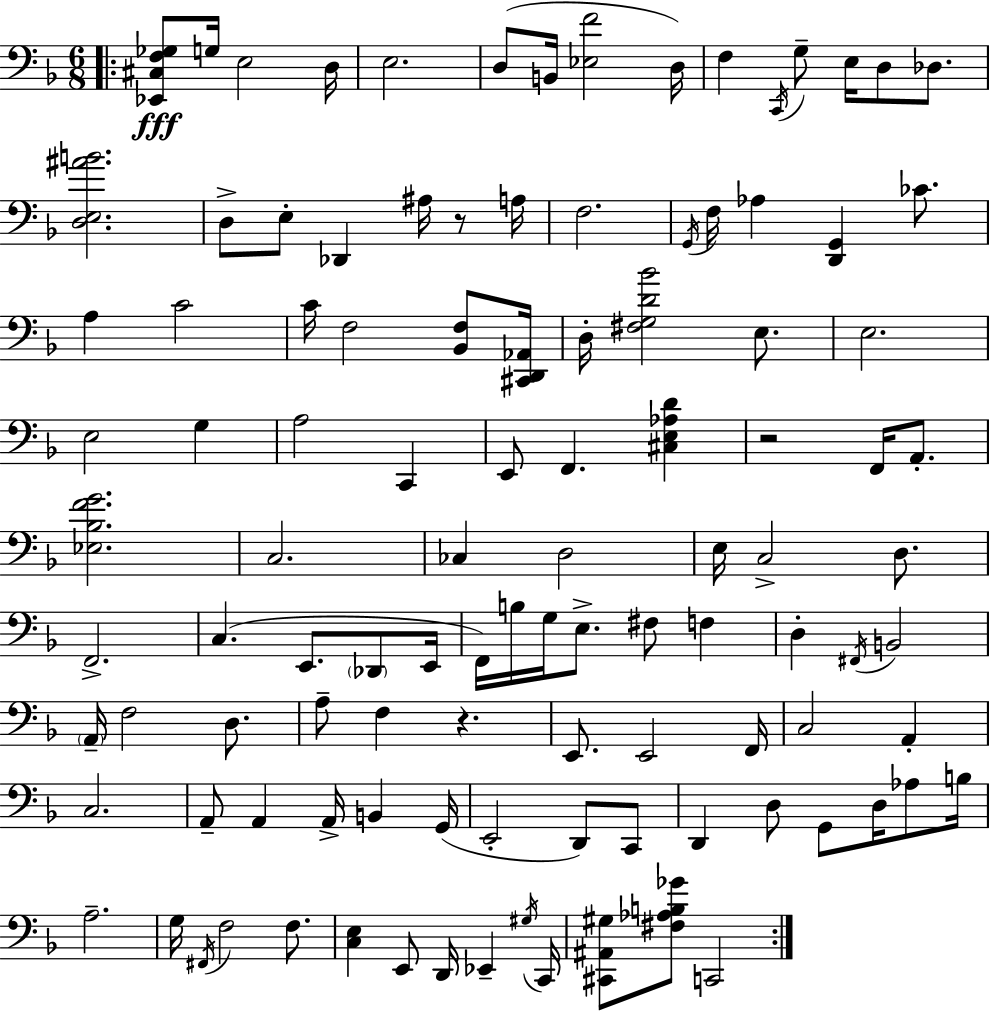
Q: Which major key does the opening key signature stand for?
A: F major